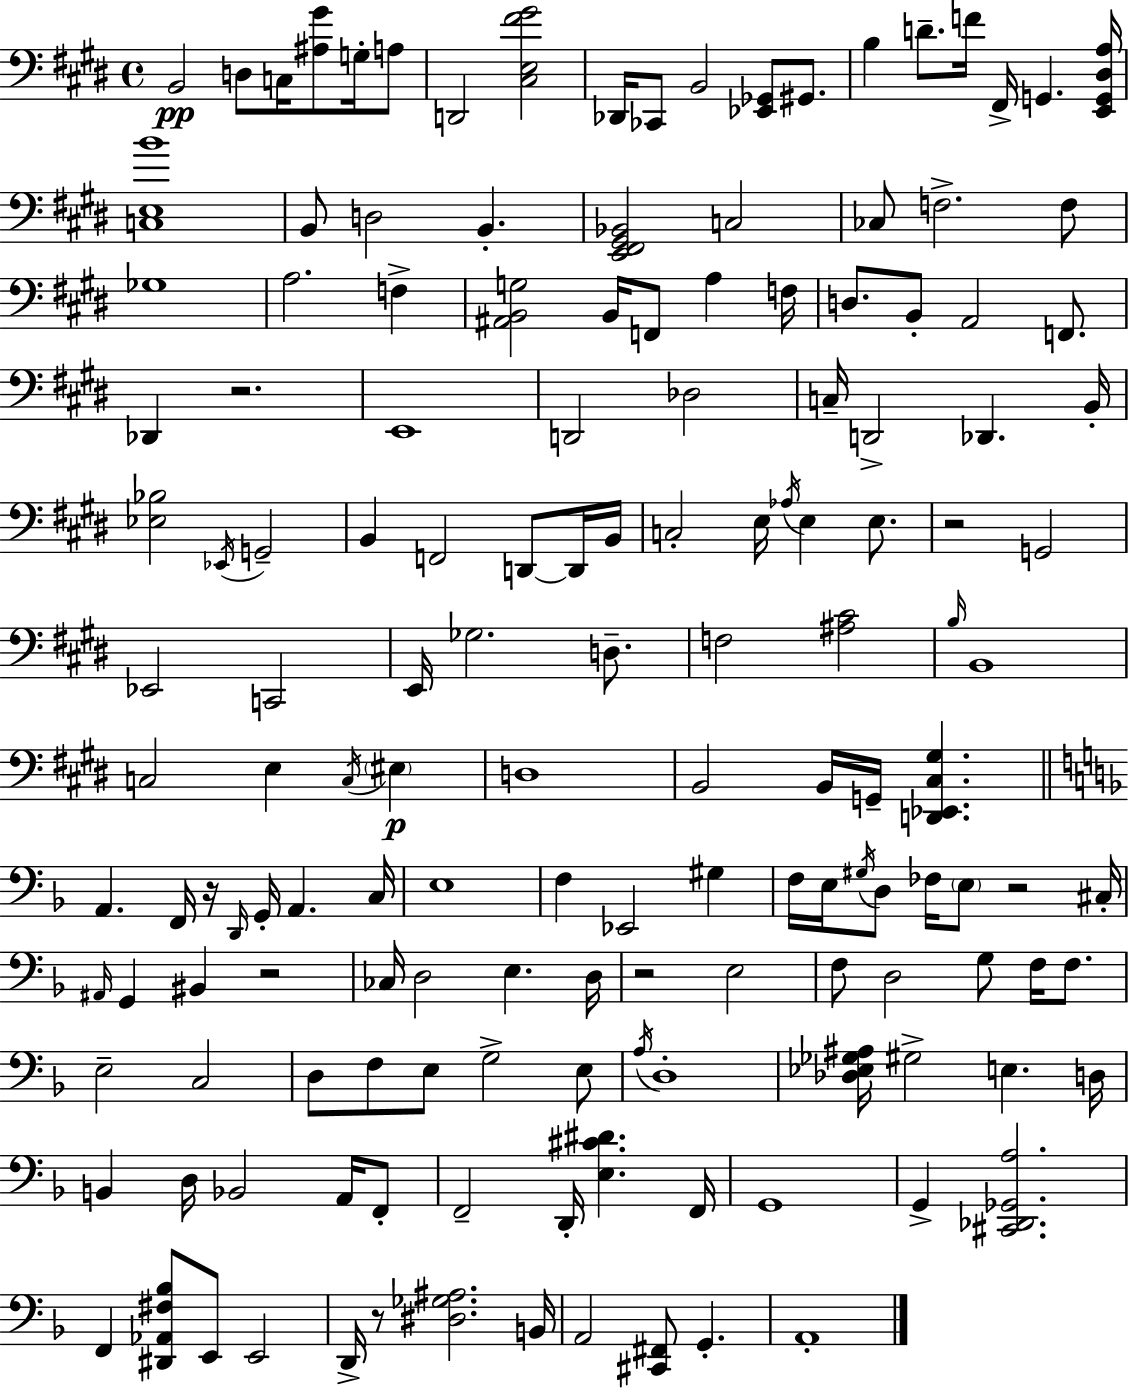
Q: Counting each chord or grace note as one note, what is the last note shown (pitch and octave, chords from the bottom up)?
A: A2